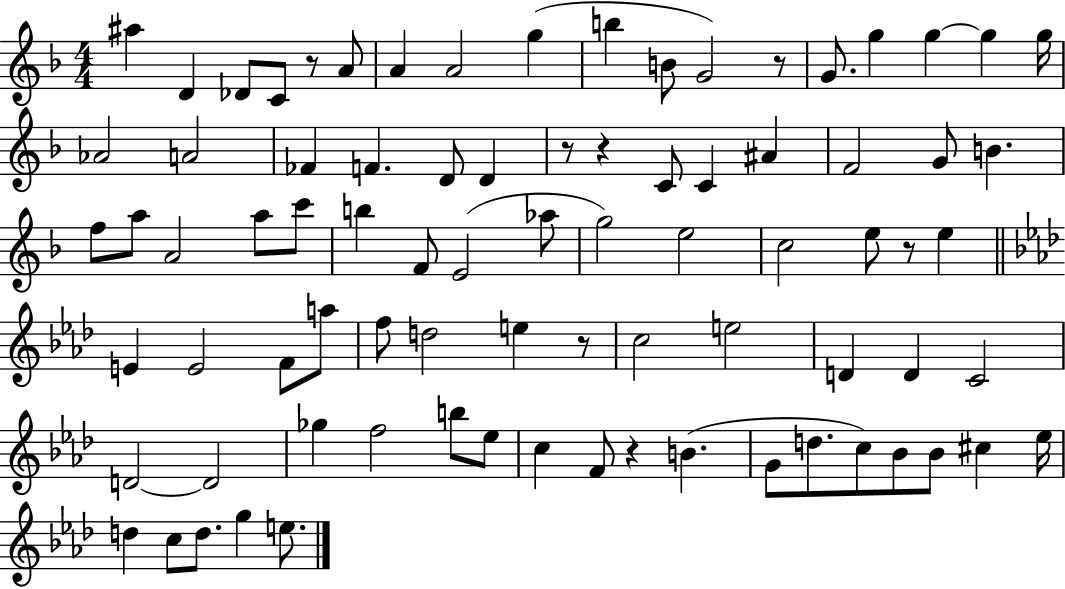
{
  \clef treble
  \numericTimeSignature
  \time 4/4
  \key f \major
  ais''4 d'4 des'8 c'8 r8 a'8 | a'4 a'2 g''4( | b''4 b'8 g'2) r8 | g'8. g''4 g''4~ g''4 g''16 | \break aes'2 a'2 | fes'4 f'4. d'8 d'4 | r8 r4 c'8 c'4 ais'4 | f'2 g'8 b'4. | \break f''8 a''8 a'2 a''8 c'''8 | b''4 f'8 e'2( aes''8 | g''2) e''2 | c''2 e''8 r8 e''4 | \break \bar "||" \break \key aes \major e'4 e'2 f'8 a''8 | f''8 d''2 e''4 r8 | c''2 e''2 | d'4 d'4 c'2 | \break d'2~ d'2 | ges''4 f''2 b''8 ees''8 | c''4 f'8 r4 b'4.( | g'8 d''8. c''8) bes'8 bes'8 cis''4 ees''16 | \break d''4 c''8 d''8. g''4 e''8. | \bar "|."
}